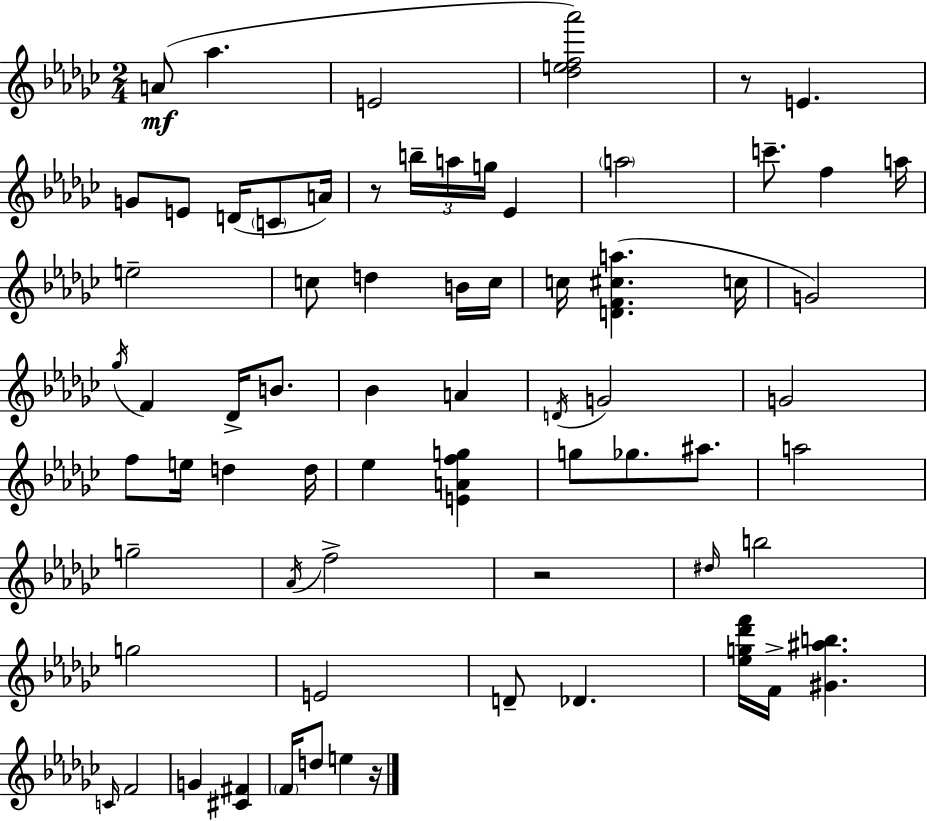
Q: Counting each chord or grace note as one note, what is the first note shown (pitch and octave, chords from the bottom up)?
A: A4